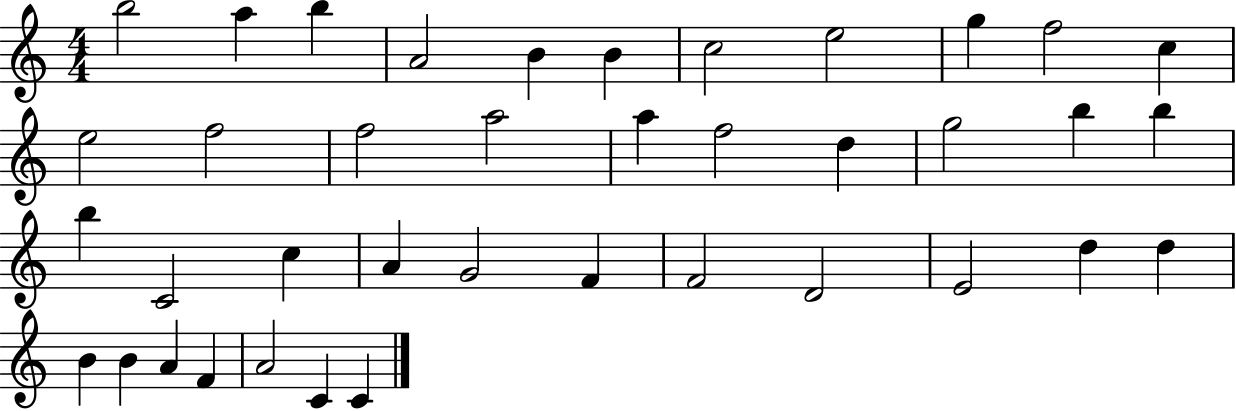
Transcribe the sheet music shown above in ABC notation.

X:1
T:
M:4/4
L:1/8
K:C
b4 a2 b2 | A4 B2 B2 | c4 e4 | g2 f4 c2 |
e4 f4 | f4 a4 | a2 f4 d2 | g4 b2 b2 |
b2 C4 c2 | A2 G4 F2 | F4 D4 | E4 d2 d2 |
B2 B2 A2 F2 | A4 C2 C2 |]